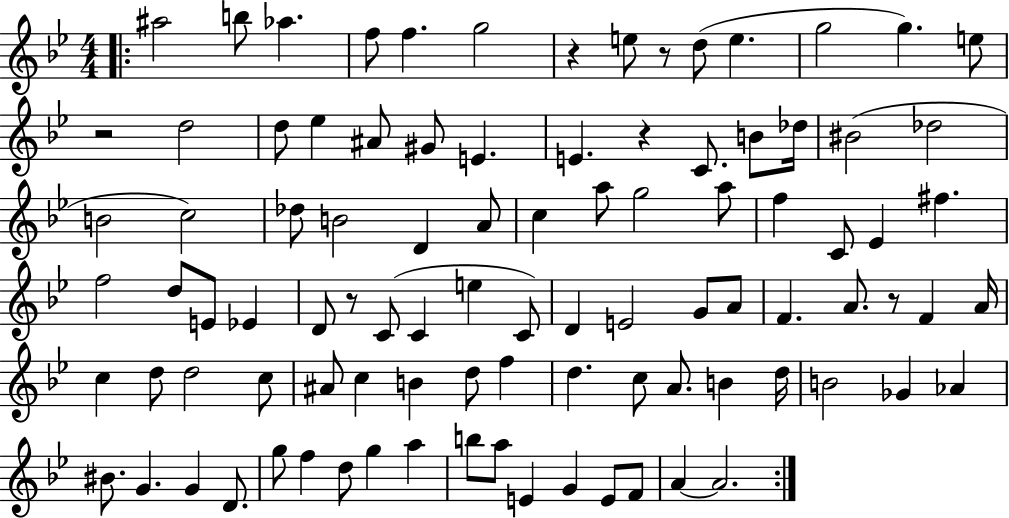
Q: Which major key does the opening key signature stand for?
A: Bb major